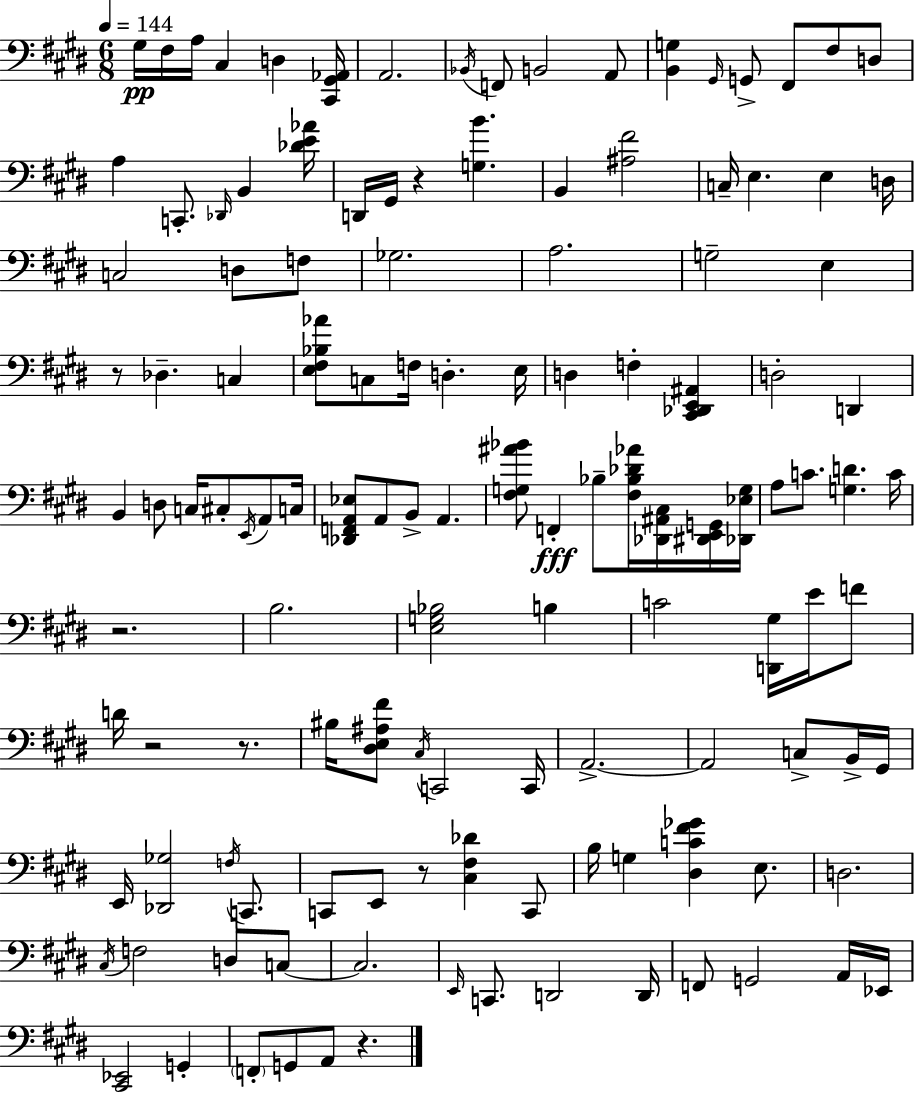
G#3/s F#3/s A3/s C#3/q D3/q [C#2,G#2,Ab2]/s A2/h. {Bb2/s} F2/e B2/h A2/e [B2,G3]/q {G#2/s} G2/e F#2/e F#3/e D3/e A3/q C2/e. {Db2/s} B2/q [Db4,E4,Ab4]/s D2/s G#2/s R/q [G3,B4]/q. B2/q [A#3,F#4]/h C3/s E3/q. E3/q D3/s C3/h D3/e F3/e Gb3/h. A3/h. G3/h E3/q R/e Db3/q. C3/q [E3,F#3,Bb3,Ab4]/e C3/e F3/s D3/q. E3/s D3/q F3/q [C#2,Db2,E2,A#2]/q D3/h D2/q B2/q D3/e C3/s C#3/e {E2/s} A2/e C3/s [Db2,F2,A2,Eb3]/e A2/e B2/e A2/q. [F#3,G3,A#4,Bb4]/e F2/q Bb3/e [F#3,Bb3,Db4,Ab4]/s [Db2,A#2,C#3]/s [D#2,E2,G2]/s [Db2,Eb3,G3]/s A3/e C4/e. [G3,D4]/q. C4/s R/h. B3/h. [E3,G3,Bb3]/h B3/q C4/h [D2,G#3]/s E4/s F4/e D4/s R/h R/e. B#3/s [D#3,E3,A#3,F#4]/e {C#3/s} C2/h C2/s A2/h. A2/h C3/e B2/s G#2/s E2/s [Db2,Gb3]/h {F3/s} C2/e. C2/e E2/e R/e [C#3,F#3,Db4]/q C2/e B3/s G3/q [D#3,C4,F#4,Gb4]/q E3/e. D3/h. {C#3/s} F3/h D3/e C3/e C3/h. {E2/s} C2/e. D2/h D2/s F2/e G2/h A2/s Eb2/s [C#2,Eb2]/h G2/q F2/e G2/e A2/e R/q.